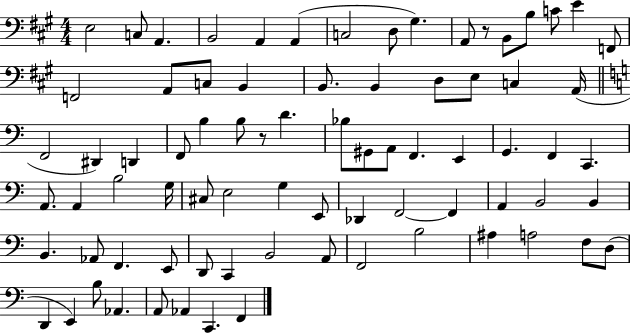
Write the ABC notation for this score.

X:1
T:
M:4/4
L:1/8
K:A clef=bass
E,4 =C, A,,3 | B,,4 A,,2 (A,,2 | =C,4 D, G,3) | A,, z B,, B, =C E2 =F,, |
=F,,4 A,, =C, B,,2 | B,,3/2 B,,2 D, E, =C,2 (A,,/2 ||
K:C clef=bass
F,,4 ^D,,2) =D,,2 | F,, B,2 B, z D3 | _B, ^G,, A,, F,,3 E,,2 | G,,3 F,,2 C,,3 |
A,,3/2 A,,2 B,4 G,/2 | ^C, E,4 G,2 E,, | _D,,2 F,,4- F,,2 | A,,2 B,,4 B,,2 |
B,,3 _A,, F,,3 E,, | D,, C,,2 B,,4 A,, | F,,4 B,4 | ^A,2 =A,4 F, (D, |
D,,2 E,,2) B, _A,,3 | A,, _A,,2 C,,3 F,,2 |]